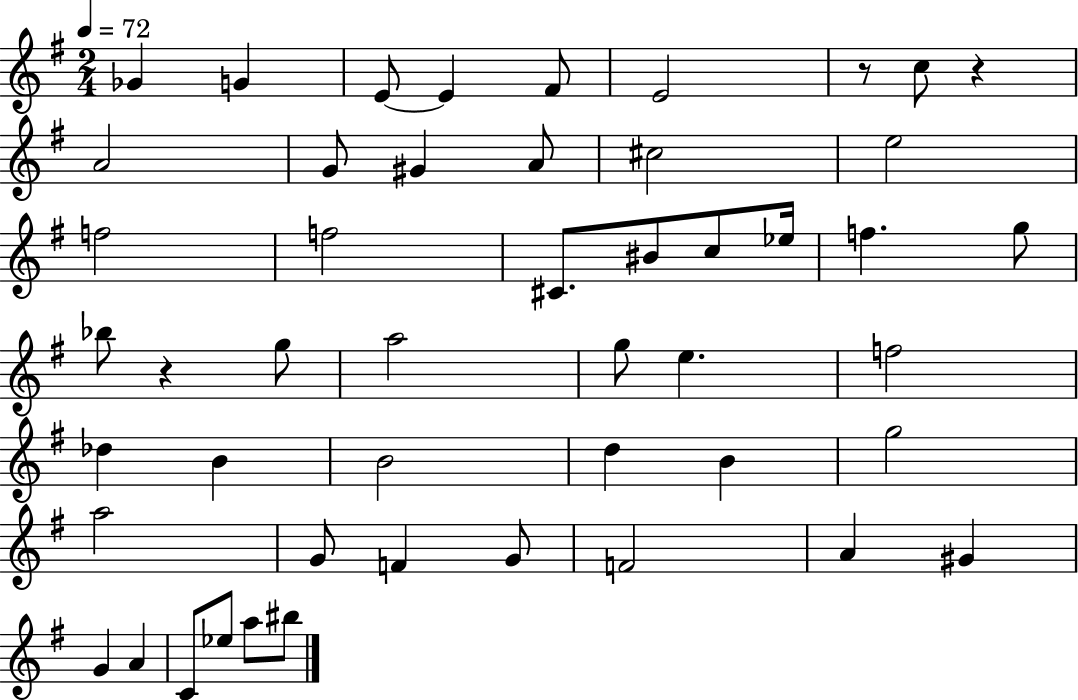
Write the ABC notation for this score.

X:1
T:
M:2/4
L:1/8
Q:1/4=72
K:G
_G2 =G2 | E- E2 F | E4 | z c z2 |
A4 | G ^G2 A | ^c4 | e4 |
=f4 | =f4 | ^C3/2 ^B =c _e/2 | =f3 g |
_b z2 g | a4 | g e3 | =f4 |
_d2 B2 | B4 | d2 B2 | g4 |
a4 | G =F2 G | =F4 | A2 ^G2 |
G2 A2 | C _e a ^b |]